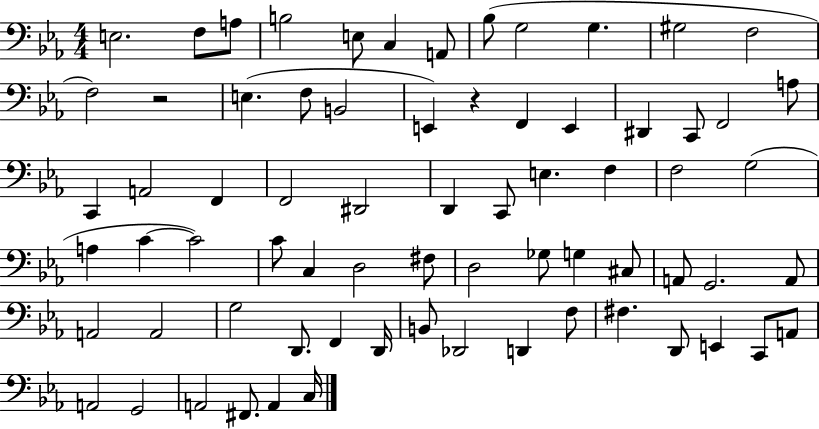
E3/h. F3/e A3/e B3/h E3/e C3/q A2/e Bb3/e G3/h G3/q. G#3/h F3/h F3/h R/h E3/q. F3/e B2/h E2/q R/q F2/q E2/q D#2/q C2/e F2/h A3/e C2/q A2/h F2/q F2/h D#2/h D2/q C2/e E3/q. F3/q F3/h G3/h A3/q C4/q C4/h C4/e C3/q D3/h F#3/e D3/h Gb3/e G3/q C#3/e A2/e G2/h. A2/e A2/h A2/h G3/h D2/e. F2/q D2/s B2/e Db2/h D2/q F3/e F#3/q. D2/e E2/q C2/e A2/e A2/h G2/h A2/h F#2/e. A2/q C3/s